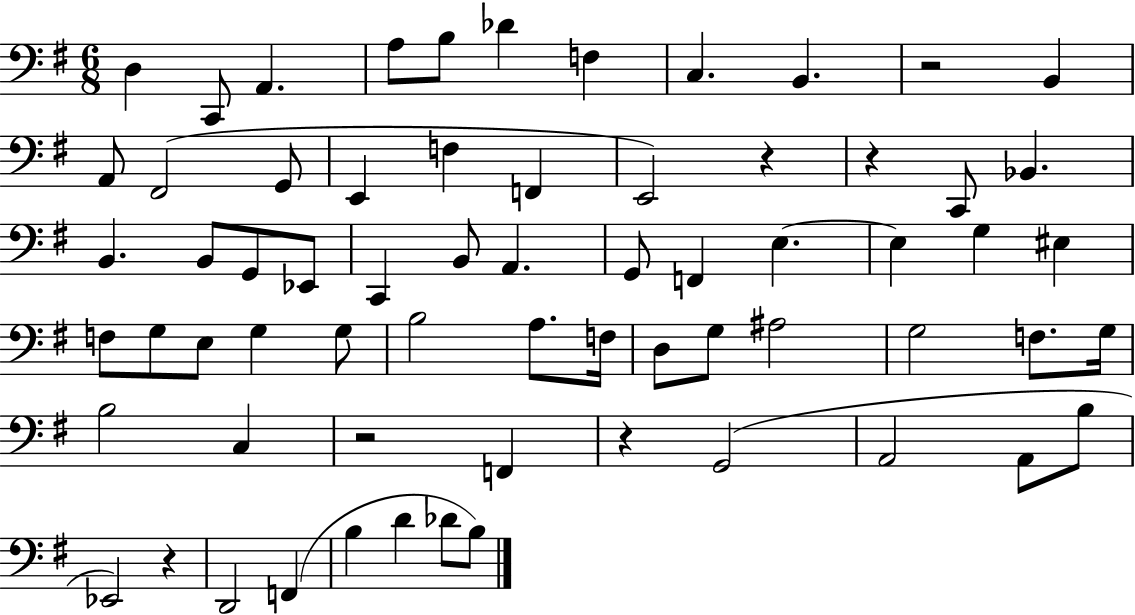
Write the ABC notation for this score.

X:1
T:
M:6/8
L:1/8
K:G clef=bass
D,2 C,, A,,3 | A, B, _D2 =F,2 | C,3 B,,3 | z4 B,,2 |
A,, (F,,4 G,, | E,,2 =F,2 =F,,2 | E,,4) z2 | z2 C,, _B,,3 |
B,,3 B,, G,, _E,, | C,,2 B,, A,,3 | G,, =F,,2 E,3- | E,2 G,2 ^E,2 |
=F, G, E, G,2 G, | B,4 A,3/2 =F,/2 | D, G, ^A,4 | G,4 =F,3/2 G,/2 |
B,4 C,2 | z4 =F,,2 | z2 (G,,4 | A,,4 A,, B, |
_E,,4) z2 | D,,4 (=F,,2 | B,2 D2 _D B,) |]